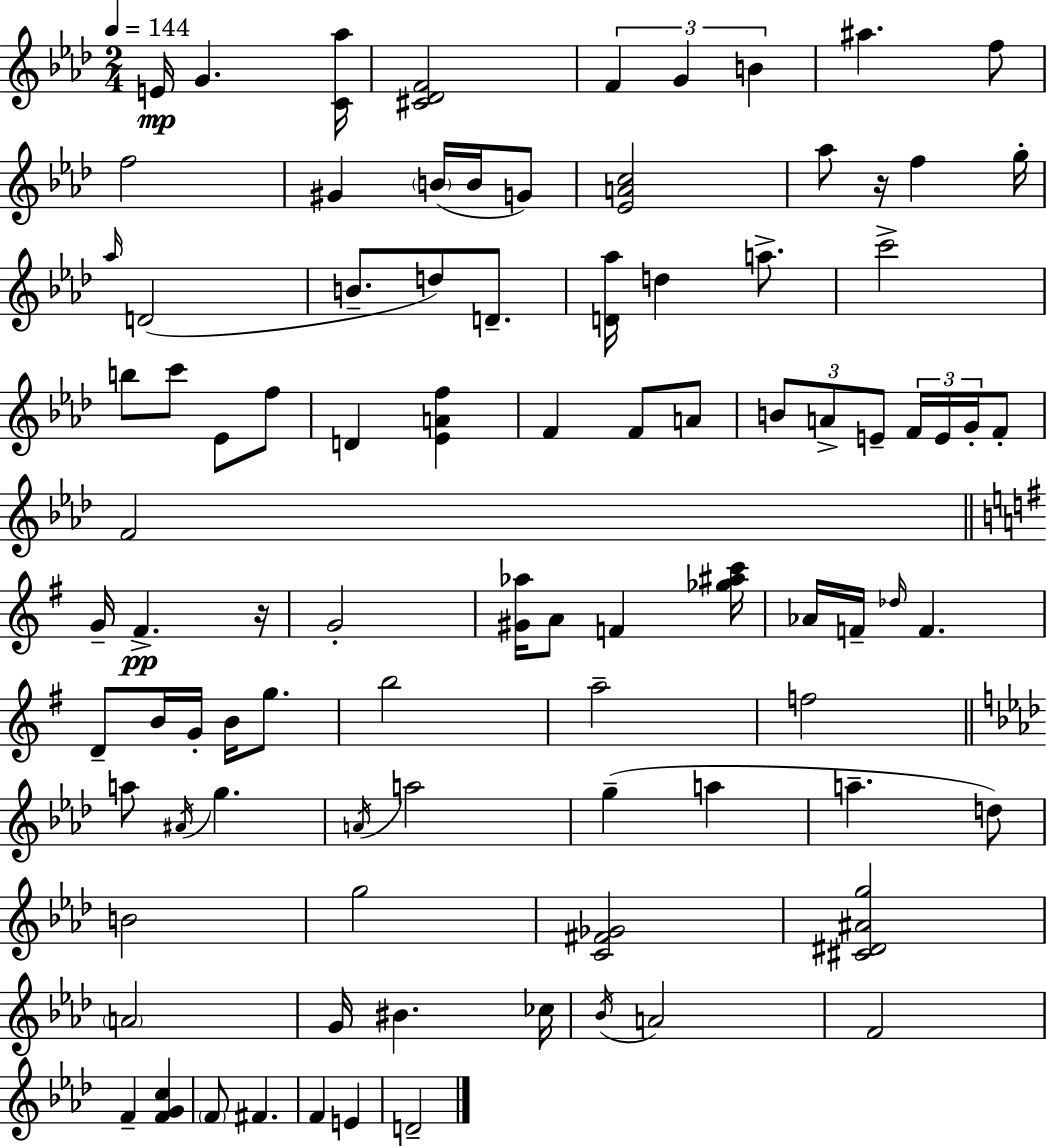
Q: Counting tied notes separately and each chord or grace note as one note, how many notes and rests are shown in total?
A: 92